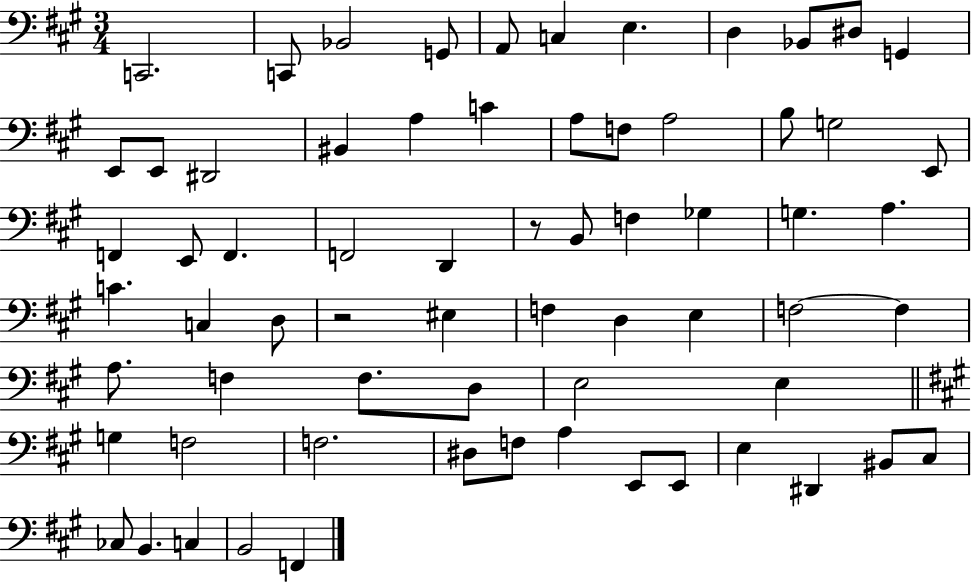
{
  \clef bass
  \numericTimeSignature
  \time 3/4
  \key a \major
  c,2. | c,8 bes,2 g,8 | a,8 c4 e4. | d4 bes,8 dis8 g,4 | \break e,8 e,8 dis,2 | bis,4 a4 c'4 | a8 f8 a2 | b8 g2 e,8 | \break f,4 e,8 f,4. | f,2 d,4 | r8 b,8 f4 ges4 | g4. a4. | \break c'4. c4 d8 | r2 eis4 | f4 d4 e4 | f2~ f4 | \break a8. f4 f8. d8 | e2 e4 | \bar "||" \break \key a \major g4 f2 | f2. | dis8 f8 a4 e,8 e,8 | e4 dis,4 bis,8 cis8 | \break ces8 b,4. c4 | b,2 f,4 | \bar "|."
}